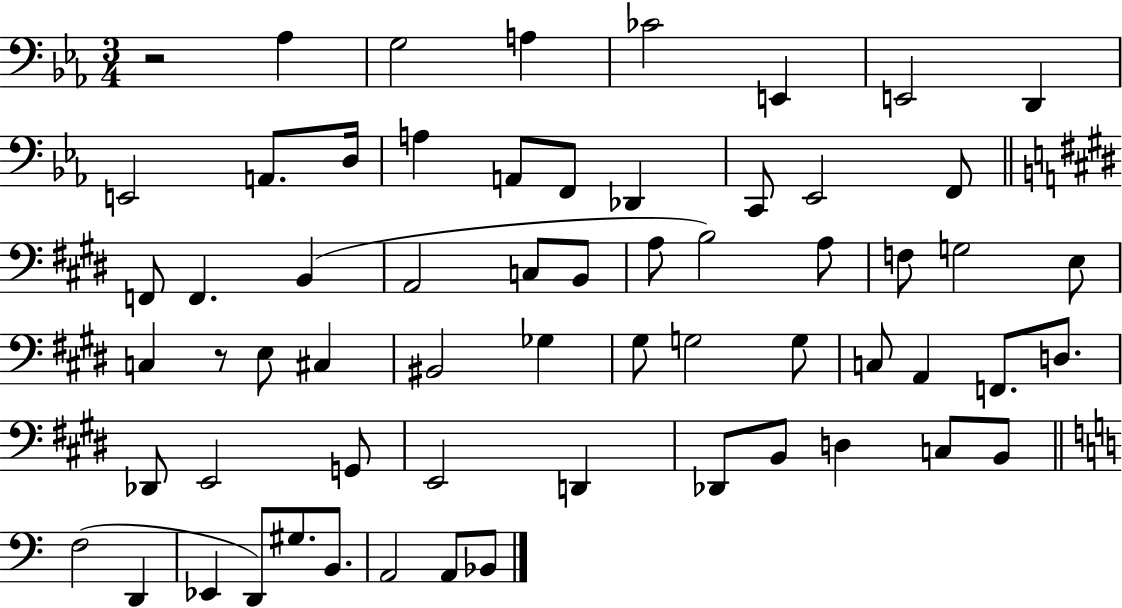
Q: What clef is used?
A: bass